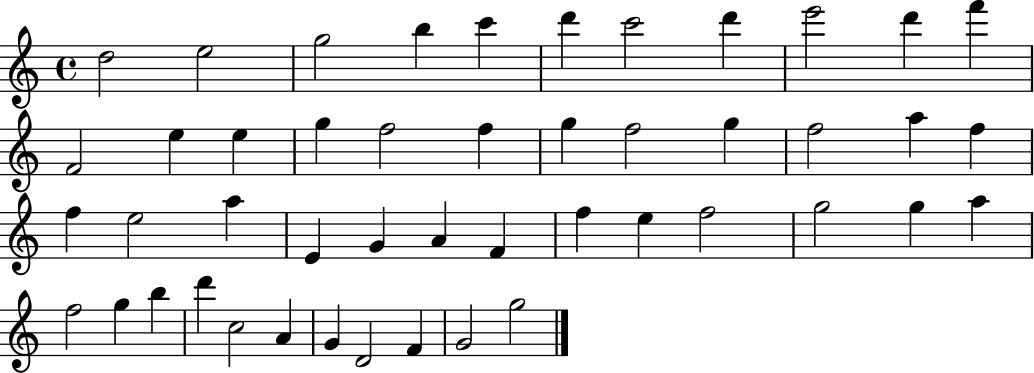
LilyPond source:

{
  \clef treble
  \time 4/4
  \defaultTimeSignature
  \key c \major
  d''2 e''2 | g''2 b''4 c'''4 | d'''4 c'''2 d'''4 | e'''2 d'''4 f'''4 | \break f'2 e''4 e''4 | g''4 f''2 f''4 | g''4 f''2 g''4 | f''2 a''4 f''4 | \break f''4 e''2 a''4 | e'4 g'4 a'4 f'4 | f''4 e''4 f''2 | g''2 g''4 a''4 | \break f''2 g''4 b''4 | d'''4 c''2 a'4 | g'4 d'2 f'4 | g'2 g''2 | \break \bar "|."
}